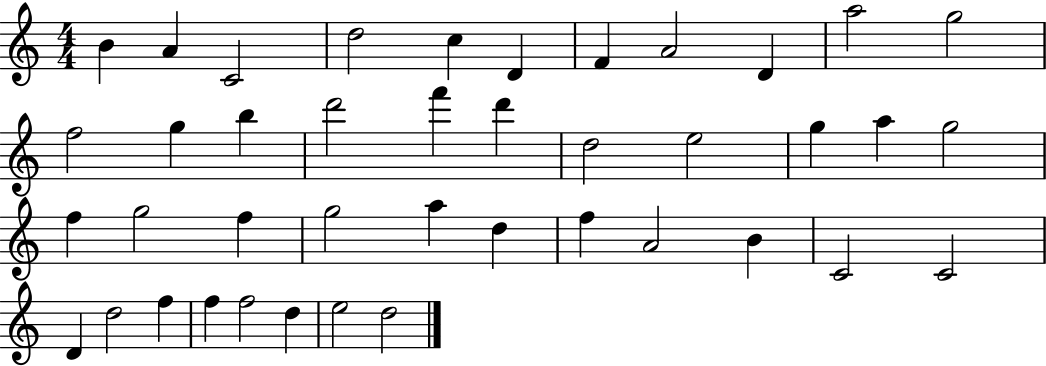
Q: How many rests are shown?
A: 0